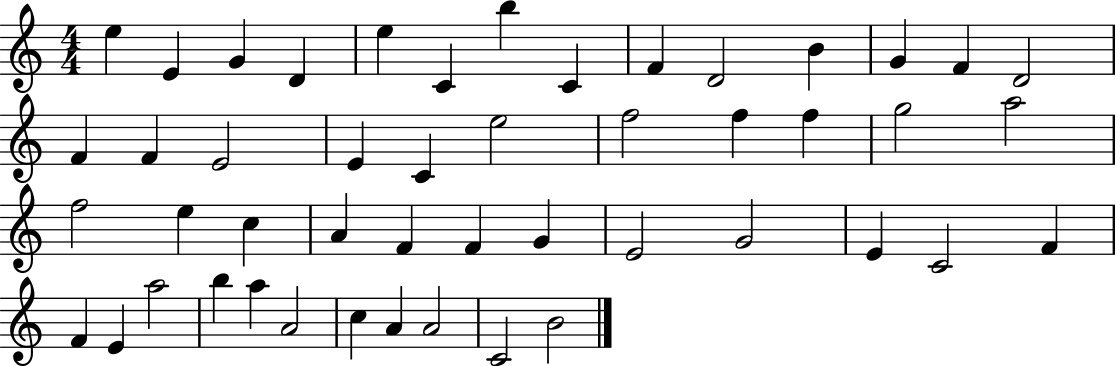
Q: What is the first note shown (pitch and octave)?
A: E5